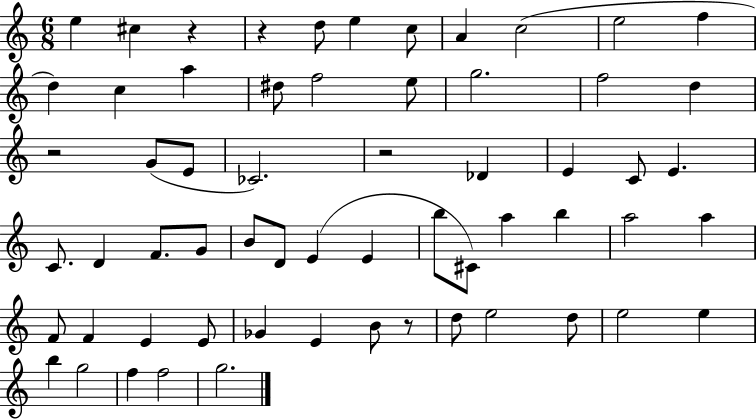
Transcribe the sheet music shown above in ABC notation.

X:1
T:
M:6/8
L:1/8
K:C
e2 ^c2 z2 | z2 d e2 c | A2 (c4 | e4 f2 |
d2) c2 a2 | ^d f4 e | g6 | f4 d2 |
z4 (G E | _C6) | z4 _D2 | E2 C E3 |
C3/2 D2 F3/2 G | B D (E2 E2 | b ^C) a2 b2 | a4 a2 |
F F2 E2 E | _G2 E2 B z | d e4 d | e4 e2 |
b2 g4 | f2 f4 | g6 |]